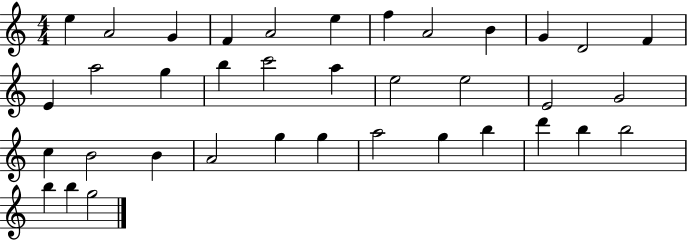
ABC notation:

X:1
T:
M:4/4
L:1/8
K:C
e2 A4 G2 | F2 A4 e2 | f2 A4 B2 | G2 D4 F2 |
E2 a4 g2 | b2 c'4 a2 | e4 e4 | E4 G4 |
c2 B4 B2 | A4 g2 g2 | a4 g2 b2 | d'2 b2 b4 |
b2 b2 g4 |]